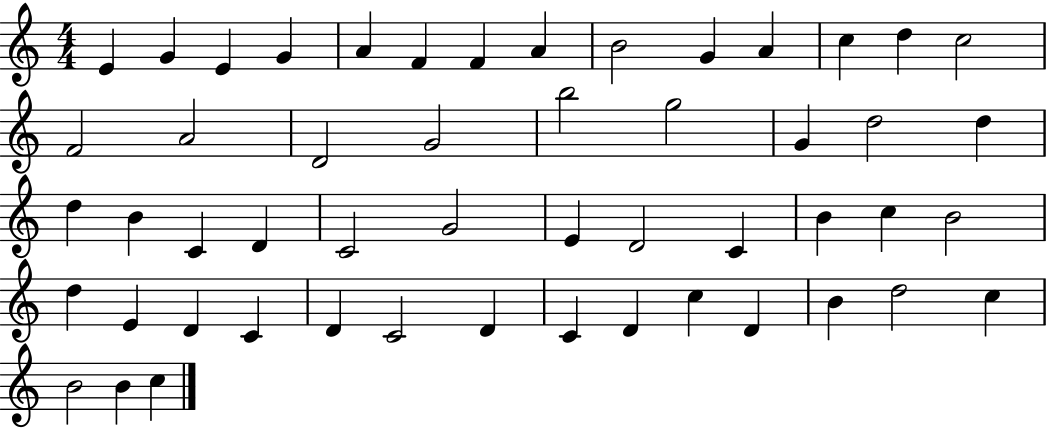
E4/q G4/q E4/q G4/q A4/q F4/q F4/q A4/q B4/h G4/q A4/q C5/q D5/q C5/h F4/h A4/h D4/h G4/h B5/h G5/h G4/q D5/h D5/q D5/q B4/q C4/q D4/q C4/h G4/h E4/q D4/h C4/q B4/q C5/q B4/h D5/q E4/q D4/q C4/q D4/q C4/h D4/q C4/q D4/q C5/q D4/q B4/q D5/h C5/q B4/h B4/q C5/q